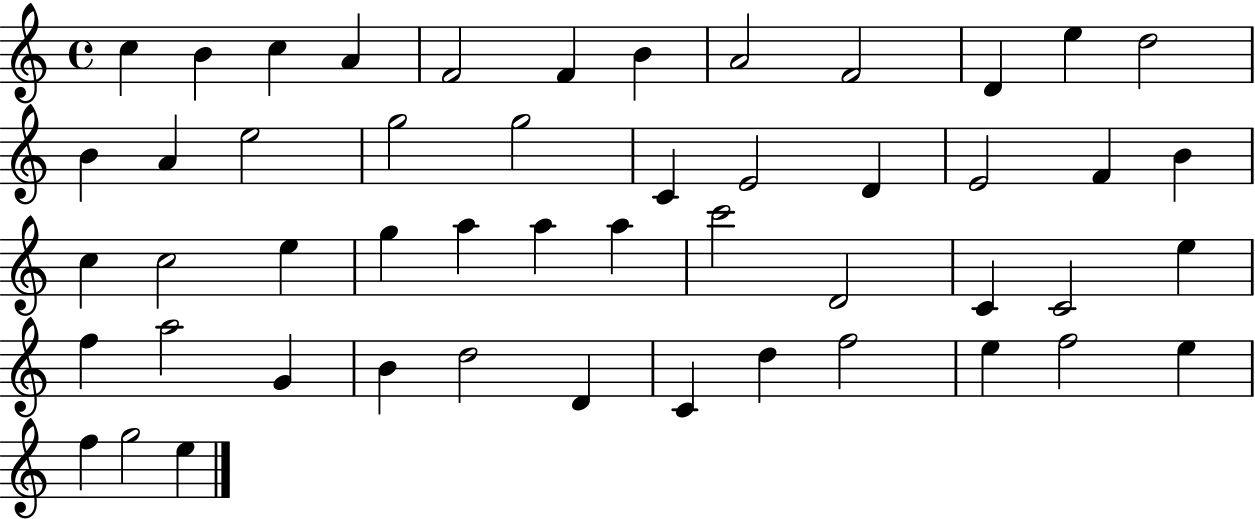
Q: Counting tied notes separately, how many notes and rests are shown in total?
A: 50